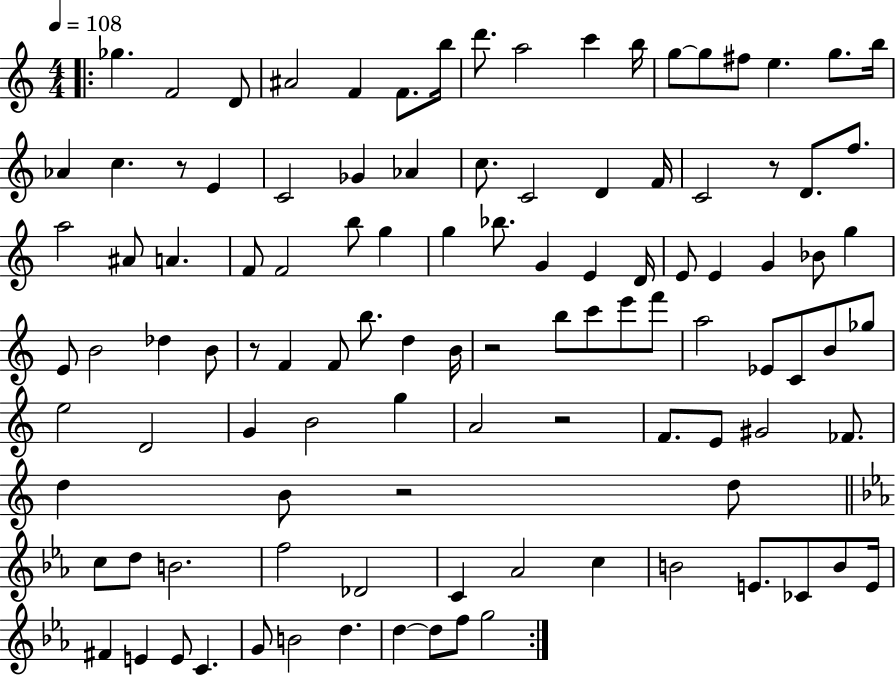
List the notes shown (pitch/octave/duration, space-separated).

Gb5/q. F4/h D4/e A#4/h F4/q F4/e. B5/s D6/e. A5/h C6/q B5/s G5/e G5/e F#5/e E5/q. G5/e. B5/s Ab4/q C5/q. R/e E4/q C4/h Gb4/q Ab4/q C5/e. C4/h D4/q F4/s C4/h R/e D4/e. F5/e. A5/h A#4/e A4/q. F4/e F4/h B5/e G5/q G5/q Bb5/e. G4/q E4/q D4/s E4/e E4/q G4/q Bb4/e G5/q E4/e B4/h Db5/q B4/e R/e F4/q F4/e B5/e. D5/q B4/s R/h B5/e C6/e E6/e F6/e A5/h Eb4/e C4/e B4/e Gb5/e E5/h D4/h G4/q B4/h G5/q A4/h R/h F4/e. E4/e G#4/h Fb4/e. D5/q B4/e R/h D5/e C5/e D5/e B4/h. F5/h Db4/h C4/q Ab4/h C5/q B4/h E4/e. Cb4/e B4/e E4/s F#4/q E4/q E4/e C4/q. G4/e B4/h D5/q. D5/q D5/e F5/e G5/h